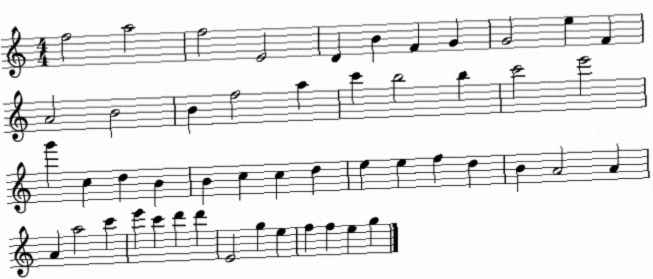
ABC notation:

X:1
T:
M:4/4
L:1/8
K:C
f4 a4 | f4 E4 | D2 B2 F2 G2 | G4 e2 F2 |
A4 B4 | B2 f4 a2 | c'2 b4 b2 | c'4 e'4 |
g'2 c2 d2 B2 | B2 c2 c2 d2 | e2 e2 f2 d2 | B2 A4 A2 |
A2 a4 c'2 | e'2 c'2 d'2 d'2 | E4 g2 e2 | f2 f2 e2 g2 |]